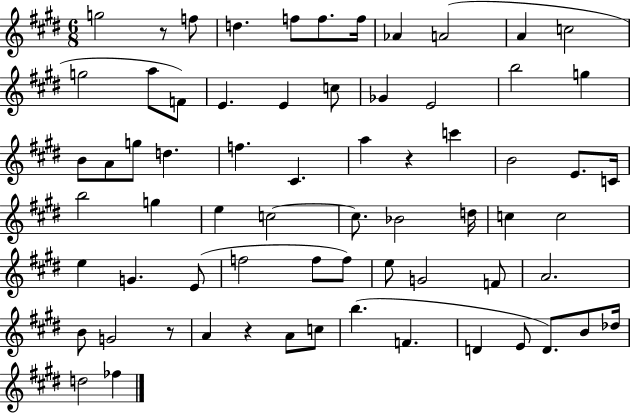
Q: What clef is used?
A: treble